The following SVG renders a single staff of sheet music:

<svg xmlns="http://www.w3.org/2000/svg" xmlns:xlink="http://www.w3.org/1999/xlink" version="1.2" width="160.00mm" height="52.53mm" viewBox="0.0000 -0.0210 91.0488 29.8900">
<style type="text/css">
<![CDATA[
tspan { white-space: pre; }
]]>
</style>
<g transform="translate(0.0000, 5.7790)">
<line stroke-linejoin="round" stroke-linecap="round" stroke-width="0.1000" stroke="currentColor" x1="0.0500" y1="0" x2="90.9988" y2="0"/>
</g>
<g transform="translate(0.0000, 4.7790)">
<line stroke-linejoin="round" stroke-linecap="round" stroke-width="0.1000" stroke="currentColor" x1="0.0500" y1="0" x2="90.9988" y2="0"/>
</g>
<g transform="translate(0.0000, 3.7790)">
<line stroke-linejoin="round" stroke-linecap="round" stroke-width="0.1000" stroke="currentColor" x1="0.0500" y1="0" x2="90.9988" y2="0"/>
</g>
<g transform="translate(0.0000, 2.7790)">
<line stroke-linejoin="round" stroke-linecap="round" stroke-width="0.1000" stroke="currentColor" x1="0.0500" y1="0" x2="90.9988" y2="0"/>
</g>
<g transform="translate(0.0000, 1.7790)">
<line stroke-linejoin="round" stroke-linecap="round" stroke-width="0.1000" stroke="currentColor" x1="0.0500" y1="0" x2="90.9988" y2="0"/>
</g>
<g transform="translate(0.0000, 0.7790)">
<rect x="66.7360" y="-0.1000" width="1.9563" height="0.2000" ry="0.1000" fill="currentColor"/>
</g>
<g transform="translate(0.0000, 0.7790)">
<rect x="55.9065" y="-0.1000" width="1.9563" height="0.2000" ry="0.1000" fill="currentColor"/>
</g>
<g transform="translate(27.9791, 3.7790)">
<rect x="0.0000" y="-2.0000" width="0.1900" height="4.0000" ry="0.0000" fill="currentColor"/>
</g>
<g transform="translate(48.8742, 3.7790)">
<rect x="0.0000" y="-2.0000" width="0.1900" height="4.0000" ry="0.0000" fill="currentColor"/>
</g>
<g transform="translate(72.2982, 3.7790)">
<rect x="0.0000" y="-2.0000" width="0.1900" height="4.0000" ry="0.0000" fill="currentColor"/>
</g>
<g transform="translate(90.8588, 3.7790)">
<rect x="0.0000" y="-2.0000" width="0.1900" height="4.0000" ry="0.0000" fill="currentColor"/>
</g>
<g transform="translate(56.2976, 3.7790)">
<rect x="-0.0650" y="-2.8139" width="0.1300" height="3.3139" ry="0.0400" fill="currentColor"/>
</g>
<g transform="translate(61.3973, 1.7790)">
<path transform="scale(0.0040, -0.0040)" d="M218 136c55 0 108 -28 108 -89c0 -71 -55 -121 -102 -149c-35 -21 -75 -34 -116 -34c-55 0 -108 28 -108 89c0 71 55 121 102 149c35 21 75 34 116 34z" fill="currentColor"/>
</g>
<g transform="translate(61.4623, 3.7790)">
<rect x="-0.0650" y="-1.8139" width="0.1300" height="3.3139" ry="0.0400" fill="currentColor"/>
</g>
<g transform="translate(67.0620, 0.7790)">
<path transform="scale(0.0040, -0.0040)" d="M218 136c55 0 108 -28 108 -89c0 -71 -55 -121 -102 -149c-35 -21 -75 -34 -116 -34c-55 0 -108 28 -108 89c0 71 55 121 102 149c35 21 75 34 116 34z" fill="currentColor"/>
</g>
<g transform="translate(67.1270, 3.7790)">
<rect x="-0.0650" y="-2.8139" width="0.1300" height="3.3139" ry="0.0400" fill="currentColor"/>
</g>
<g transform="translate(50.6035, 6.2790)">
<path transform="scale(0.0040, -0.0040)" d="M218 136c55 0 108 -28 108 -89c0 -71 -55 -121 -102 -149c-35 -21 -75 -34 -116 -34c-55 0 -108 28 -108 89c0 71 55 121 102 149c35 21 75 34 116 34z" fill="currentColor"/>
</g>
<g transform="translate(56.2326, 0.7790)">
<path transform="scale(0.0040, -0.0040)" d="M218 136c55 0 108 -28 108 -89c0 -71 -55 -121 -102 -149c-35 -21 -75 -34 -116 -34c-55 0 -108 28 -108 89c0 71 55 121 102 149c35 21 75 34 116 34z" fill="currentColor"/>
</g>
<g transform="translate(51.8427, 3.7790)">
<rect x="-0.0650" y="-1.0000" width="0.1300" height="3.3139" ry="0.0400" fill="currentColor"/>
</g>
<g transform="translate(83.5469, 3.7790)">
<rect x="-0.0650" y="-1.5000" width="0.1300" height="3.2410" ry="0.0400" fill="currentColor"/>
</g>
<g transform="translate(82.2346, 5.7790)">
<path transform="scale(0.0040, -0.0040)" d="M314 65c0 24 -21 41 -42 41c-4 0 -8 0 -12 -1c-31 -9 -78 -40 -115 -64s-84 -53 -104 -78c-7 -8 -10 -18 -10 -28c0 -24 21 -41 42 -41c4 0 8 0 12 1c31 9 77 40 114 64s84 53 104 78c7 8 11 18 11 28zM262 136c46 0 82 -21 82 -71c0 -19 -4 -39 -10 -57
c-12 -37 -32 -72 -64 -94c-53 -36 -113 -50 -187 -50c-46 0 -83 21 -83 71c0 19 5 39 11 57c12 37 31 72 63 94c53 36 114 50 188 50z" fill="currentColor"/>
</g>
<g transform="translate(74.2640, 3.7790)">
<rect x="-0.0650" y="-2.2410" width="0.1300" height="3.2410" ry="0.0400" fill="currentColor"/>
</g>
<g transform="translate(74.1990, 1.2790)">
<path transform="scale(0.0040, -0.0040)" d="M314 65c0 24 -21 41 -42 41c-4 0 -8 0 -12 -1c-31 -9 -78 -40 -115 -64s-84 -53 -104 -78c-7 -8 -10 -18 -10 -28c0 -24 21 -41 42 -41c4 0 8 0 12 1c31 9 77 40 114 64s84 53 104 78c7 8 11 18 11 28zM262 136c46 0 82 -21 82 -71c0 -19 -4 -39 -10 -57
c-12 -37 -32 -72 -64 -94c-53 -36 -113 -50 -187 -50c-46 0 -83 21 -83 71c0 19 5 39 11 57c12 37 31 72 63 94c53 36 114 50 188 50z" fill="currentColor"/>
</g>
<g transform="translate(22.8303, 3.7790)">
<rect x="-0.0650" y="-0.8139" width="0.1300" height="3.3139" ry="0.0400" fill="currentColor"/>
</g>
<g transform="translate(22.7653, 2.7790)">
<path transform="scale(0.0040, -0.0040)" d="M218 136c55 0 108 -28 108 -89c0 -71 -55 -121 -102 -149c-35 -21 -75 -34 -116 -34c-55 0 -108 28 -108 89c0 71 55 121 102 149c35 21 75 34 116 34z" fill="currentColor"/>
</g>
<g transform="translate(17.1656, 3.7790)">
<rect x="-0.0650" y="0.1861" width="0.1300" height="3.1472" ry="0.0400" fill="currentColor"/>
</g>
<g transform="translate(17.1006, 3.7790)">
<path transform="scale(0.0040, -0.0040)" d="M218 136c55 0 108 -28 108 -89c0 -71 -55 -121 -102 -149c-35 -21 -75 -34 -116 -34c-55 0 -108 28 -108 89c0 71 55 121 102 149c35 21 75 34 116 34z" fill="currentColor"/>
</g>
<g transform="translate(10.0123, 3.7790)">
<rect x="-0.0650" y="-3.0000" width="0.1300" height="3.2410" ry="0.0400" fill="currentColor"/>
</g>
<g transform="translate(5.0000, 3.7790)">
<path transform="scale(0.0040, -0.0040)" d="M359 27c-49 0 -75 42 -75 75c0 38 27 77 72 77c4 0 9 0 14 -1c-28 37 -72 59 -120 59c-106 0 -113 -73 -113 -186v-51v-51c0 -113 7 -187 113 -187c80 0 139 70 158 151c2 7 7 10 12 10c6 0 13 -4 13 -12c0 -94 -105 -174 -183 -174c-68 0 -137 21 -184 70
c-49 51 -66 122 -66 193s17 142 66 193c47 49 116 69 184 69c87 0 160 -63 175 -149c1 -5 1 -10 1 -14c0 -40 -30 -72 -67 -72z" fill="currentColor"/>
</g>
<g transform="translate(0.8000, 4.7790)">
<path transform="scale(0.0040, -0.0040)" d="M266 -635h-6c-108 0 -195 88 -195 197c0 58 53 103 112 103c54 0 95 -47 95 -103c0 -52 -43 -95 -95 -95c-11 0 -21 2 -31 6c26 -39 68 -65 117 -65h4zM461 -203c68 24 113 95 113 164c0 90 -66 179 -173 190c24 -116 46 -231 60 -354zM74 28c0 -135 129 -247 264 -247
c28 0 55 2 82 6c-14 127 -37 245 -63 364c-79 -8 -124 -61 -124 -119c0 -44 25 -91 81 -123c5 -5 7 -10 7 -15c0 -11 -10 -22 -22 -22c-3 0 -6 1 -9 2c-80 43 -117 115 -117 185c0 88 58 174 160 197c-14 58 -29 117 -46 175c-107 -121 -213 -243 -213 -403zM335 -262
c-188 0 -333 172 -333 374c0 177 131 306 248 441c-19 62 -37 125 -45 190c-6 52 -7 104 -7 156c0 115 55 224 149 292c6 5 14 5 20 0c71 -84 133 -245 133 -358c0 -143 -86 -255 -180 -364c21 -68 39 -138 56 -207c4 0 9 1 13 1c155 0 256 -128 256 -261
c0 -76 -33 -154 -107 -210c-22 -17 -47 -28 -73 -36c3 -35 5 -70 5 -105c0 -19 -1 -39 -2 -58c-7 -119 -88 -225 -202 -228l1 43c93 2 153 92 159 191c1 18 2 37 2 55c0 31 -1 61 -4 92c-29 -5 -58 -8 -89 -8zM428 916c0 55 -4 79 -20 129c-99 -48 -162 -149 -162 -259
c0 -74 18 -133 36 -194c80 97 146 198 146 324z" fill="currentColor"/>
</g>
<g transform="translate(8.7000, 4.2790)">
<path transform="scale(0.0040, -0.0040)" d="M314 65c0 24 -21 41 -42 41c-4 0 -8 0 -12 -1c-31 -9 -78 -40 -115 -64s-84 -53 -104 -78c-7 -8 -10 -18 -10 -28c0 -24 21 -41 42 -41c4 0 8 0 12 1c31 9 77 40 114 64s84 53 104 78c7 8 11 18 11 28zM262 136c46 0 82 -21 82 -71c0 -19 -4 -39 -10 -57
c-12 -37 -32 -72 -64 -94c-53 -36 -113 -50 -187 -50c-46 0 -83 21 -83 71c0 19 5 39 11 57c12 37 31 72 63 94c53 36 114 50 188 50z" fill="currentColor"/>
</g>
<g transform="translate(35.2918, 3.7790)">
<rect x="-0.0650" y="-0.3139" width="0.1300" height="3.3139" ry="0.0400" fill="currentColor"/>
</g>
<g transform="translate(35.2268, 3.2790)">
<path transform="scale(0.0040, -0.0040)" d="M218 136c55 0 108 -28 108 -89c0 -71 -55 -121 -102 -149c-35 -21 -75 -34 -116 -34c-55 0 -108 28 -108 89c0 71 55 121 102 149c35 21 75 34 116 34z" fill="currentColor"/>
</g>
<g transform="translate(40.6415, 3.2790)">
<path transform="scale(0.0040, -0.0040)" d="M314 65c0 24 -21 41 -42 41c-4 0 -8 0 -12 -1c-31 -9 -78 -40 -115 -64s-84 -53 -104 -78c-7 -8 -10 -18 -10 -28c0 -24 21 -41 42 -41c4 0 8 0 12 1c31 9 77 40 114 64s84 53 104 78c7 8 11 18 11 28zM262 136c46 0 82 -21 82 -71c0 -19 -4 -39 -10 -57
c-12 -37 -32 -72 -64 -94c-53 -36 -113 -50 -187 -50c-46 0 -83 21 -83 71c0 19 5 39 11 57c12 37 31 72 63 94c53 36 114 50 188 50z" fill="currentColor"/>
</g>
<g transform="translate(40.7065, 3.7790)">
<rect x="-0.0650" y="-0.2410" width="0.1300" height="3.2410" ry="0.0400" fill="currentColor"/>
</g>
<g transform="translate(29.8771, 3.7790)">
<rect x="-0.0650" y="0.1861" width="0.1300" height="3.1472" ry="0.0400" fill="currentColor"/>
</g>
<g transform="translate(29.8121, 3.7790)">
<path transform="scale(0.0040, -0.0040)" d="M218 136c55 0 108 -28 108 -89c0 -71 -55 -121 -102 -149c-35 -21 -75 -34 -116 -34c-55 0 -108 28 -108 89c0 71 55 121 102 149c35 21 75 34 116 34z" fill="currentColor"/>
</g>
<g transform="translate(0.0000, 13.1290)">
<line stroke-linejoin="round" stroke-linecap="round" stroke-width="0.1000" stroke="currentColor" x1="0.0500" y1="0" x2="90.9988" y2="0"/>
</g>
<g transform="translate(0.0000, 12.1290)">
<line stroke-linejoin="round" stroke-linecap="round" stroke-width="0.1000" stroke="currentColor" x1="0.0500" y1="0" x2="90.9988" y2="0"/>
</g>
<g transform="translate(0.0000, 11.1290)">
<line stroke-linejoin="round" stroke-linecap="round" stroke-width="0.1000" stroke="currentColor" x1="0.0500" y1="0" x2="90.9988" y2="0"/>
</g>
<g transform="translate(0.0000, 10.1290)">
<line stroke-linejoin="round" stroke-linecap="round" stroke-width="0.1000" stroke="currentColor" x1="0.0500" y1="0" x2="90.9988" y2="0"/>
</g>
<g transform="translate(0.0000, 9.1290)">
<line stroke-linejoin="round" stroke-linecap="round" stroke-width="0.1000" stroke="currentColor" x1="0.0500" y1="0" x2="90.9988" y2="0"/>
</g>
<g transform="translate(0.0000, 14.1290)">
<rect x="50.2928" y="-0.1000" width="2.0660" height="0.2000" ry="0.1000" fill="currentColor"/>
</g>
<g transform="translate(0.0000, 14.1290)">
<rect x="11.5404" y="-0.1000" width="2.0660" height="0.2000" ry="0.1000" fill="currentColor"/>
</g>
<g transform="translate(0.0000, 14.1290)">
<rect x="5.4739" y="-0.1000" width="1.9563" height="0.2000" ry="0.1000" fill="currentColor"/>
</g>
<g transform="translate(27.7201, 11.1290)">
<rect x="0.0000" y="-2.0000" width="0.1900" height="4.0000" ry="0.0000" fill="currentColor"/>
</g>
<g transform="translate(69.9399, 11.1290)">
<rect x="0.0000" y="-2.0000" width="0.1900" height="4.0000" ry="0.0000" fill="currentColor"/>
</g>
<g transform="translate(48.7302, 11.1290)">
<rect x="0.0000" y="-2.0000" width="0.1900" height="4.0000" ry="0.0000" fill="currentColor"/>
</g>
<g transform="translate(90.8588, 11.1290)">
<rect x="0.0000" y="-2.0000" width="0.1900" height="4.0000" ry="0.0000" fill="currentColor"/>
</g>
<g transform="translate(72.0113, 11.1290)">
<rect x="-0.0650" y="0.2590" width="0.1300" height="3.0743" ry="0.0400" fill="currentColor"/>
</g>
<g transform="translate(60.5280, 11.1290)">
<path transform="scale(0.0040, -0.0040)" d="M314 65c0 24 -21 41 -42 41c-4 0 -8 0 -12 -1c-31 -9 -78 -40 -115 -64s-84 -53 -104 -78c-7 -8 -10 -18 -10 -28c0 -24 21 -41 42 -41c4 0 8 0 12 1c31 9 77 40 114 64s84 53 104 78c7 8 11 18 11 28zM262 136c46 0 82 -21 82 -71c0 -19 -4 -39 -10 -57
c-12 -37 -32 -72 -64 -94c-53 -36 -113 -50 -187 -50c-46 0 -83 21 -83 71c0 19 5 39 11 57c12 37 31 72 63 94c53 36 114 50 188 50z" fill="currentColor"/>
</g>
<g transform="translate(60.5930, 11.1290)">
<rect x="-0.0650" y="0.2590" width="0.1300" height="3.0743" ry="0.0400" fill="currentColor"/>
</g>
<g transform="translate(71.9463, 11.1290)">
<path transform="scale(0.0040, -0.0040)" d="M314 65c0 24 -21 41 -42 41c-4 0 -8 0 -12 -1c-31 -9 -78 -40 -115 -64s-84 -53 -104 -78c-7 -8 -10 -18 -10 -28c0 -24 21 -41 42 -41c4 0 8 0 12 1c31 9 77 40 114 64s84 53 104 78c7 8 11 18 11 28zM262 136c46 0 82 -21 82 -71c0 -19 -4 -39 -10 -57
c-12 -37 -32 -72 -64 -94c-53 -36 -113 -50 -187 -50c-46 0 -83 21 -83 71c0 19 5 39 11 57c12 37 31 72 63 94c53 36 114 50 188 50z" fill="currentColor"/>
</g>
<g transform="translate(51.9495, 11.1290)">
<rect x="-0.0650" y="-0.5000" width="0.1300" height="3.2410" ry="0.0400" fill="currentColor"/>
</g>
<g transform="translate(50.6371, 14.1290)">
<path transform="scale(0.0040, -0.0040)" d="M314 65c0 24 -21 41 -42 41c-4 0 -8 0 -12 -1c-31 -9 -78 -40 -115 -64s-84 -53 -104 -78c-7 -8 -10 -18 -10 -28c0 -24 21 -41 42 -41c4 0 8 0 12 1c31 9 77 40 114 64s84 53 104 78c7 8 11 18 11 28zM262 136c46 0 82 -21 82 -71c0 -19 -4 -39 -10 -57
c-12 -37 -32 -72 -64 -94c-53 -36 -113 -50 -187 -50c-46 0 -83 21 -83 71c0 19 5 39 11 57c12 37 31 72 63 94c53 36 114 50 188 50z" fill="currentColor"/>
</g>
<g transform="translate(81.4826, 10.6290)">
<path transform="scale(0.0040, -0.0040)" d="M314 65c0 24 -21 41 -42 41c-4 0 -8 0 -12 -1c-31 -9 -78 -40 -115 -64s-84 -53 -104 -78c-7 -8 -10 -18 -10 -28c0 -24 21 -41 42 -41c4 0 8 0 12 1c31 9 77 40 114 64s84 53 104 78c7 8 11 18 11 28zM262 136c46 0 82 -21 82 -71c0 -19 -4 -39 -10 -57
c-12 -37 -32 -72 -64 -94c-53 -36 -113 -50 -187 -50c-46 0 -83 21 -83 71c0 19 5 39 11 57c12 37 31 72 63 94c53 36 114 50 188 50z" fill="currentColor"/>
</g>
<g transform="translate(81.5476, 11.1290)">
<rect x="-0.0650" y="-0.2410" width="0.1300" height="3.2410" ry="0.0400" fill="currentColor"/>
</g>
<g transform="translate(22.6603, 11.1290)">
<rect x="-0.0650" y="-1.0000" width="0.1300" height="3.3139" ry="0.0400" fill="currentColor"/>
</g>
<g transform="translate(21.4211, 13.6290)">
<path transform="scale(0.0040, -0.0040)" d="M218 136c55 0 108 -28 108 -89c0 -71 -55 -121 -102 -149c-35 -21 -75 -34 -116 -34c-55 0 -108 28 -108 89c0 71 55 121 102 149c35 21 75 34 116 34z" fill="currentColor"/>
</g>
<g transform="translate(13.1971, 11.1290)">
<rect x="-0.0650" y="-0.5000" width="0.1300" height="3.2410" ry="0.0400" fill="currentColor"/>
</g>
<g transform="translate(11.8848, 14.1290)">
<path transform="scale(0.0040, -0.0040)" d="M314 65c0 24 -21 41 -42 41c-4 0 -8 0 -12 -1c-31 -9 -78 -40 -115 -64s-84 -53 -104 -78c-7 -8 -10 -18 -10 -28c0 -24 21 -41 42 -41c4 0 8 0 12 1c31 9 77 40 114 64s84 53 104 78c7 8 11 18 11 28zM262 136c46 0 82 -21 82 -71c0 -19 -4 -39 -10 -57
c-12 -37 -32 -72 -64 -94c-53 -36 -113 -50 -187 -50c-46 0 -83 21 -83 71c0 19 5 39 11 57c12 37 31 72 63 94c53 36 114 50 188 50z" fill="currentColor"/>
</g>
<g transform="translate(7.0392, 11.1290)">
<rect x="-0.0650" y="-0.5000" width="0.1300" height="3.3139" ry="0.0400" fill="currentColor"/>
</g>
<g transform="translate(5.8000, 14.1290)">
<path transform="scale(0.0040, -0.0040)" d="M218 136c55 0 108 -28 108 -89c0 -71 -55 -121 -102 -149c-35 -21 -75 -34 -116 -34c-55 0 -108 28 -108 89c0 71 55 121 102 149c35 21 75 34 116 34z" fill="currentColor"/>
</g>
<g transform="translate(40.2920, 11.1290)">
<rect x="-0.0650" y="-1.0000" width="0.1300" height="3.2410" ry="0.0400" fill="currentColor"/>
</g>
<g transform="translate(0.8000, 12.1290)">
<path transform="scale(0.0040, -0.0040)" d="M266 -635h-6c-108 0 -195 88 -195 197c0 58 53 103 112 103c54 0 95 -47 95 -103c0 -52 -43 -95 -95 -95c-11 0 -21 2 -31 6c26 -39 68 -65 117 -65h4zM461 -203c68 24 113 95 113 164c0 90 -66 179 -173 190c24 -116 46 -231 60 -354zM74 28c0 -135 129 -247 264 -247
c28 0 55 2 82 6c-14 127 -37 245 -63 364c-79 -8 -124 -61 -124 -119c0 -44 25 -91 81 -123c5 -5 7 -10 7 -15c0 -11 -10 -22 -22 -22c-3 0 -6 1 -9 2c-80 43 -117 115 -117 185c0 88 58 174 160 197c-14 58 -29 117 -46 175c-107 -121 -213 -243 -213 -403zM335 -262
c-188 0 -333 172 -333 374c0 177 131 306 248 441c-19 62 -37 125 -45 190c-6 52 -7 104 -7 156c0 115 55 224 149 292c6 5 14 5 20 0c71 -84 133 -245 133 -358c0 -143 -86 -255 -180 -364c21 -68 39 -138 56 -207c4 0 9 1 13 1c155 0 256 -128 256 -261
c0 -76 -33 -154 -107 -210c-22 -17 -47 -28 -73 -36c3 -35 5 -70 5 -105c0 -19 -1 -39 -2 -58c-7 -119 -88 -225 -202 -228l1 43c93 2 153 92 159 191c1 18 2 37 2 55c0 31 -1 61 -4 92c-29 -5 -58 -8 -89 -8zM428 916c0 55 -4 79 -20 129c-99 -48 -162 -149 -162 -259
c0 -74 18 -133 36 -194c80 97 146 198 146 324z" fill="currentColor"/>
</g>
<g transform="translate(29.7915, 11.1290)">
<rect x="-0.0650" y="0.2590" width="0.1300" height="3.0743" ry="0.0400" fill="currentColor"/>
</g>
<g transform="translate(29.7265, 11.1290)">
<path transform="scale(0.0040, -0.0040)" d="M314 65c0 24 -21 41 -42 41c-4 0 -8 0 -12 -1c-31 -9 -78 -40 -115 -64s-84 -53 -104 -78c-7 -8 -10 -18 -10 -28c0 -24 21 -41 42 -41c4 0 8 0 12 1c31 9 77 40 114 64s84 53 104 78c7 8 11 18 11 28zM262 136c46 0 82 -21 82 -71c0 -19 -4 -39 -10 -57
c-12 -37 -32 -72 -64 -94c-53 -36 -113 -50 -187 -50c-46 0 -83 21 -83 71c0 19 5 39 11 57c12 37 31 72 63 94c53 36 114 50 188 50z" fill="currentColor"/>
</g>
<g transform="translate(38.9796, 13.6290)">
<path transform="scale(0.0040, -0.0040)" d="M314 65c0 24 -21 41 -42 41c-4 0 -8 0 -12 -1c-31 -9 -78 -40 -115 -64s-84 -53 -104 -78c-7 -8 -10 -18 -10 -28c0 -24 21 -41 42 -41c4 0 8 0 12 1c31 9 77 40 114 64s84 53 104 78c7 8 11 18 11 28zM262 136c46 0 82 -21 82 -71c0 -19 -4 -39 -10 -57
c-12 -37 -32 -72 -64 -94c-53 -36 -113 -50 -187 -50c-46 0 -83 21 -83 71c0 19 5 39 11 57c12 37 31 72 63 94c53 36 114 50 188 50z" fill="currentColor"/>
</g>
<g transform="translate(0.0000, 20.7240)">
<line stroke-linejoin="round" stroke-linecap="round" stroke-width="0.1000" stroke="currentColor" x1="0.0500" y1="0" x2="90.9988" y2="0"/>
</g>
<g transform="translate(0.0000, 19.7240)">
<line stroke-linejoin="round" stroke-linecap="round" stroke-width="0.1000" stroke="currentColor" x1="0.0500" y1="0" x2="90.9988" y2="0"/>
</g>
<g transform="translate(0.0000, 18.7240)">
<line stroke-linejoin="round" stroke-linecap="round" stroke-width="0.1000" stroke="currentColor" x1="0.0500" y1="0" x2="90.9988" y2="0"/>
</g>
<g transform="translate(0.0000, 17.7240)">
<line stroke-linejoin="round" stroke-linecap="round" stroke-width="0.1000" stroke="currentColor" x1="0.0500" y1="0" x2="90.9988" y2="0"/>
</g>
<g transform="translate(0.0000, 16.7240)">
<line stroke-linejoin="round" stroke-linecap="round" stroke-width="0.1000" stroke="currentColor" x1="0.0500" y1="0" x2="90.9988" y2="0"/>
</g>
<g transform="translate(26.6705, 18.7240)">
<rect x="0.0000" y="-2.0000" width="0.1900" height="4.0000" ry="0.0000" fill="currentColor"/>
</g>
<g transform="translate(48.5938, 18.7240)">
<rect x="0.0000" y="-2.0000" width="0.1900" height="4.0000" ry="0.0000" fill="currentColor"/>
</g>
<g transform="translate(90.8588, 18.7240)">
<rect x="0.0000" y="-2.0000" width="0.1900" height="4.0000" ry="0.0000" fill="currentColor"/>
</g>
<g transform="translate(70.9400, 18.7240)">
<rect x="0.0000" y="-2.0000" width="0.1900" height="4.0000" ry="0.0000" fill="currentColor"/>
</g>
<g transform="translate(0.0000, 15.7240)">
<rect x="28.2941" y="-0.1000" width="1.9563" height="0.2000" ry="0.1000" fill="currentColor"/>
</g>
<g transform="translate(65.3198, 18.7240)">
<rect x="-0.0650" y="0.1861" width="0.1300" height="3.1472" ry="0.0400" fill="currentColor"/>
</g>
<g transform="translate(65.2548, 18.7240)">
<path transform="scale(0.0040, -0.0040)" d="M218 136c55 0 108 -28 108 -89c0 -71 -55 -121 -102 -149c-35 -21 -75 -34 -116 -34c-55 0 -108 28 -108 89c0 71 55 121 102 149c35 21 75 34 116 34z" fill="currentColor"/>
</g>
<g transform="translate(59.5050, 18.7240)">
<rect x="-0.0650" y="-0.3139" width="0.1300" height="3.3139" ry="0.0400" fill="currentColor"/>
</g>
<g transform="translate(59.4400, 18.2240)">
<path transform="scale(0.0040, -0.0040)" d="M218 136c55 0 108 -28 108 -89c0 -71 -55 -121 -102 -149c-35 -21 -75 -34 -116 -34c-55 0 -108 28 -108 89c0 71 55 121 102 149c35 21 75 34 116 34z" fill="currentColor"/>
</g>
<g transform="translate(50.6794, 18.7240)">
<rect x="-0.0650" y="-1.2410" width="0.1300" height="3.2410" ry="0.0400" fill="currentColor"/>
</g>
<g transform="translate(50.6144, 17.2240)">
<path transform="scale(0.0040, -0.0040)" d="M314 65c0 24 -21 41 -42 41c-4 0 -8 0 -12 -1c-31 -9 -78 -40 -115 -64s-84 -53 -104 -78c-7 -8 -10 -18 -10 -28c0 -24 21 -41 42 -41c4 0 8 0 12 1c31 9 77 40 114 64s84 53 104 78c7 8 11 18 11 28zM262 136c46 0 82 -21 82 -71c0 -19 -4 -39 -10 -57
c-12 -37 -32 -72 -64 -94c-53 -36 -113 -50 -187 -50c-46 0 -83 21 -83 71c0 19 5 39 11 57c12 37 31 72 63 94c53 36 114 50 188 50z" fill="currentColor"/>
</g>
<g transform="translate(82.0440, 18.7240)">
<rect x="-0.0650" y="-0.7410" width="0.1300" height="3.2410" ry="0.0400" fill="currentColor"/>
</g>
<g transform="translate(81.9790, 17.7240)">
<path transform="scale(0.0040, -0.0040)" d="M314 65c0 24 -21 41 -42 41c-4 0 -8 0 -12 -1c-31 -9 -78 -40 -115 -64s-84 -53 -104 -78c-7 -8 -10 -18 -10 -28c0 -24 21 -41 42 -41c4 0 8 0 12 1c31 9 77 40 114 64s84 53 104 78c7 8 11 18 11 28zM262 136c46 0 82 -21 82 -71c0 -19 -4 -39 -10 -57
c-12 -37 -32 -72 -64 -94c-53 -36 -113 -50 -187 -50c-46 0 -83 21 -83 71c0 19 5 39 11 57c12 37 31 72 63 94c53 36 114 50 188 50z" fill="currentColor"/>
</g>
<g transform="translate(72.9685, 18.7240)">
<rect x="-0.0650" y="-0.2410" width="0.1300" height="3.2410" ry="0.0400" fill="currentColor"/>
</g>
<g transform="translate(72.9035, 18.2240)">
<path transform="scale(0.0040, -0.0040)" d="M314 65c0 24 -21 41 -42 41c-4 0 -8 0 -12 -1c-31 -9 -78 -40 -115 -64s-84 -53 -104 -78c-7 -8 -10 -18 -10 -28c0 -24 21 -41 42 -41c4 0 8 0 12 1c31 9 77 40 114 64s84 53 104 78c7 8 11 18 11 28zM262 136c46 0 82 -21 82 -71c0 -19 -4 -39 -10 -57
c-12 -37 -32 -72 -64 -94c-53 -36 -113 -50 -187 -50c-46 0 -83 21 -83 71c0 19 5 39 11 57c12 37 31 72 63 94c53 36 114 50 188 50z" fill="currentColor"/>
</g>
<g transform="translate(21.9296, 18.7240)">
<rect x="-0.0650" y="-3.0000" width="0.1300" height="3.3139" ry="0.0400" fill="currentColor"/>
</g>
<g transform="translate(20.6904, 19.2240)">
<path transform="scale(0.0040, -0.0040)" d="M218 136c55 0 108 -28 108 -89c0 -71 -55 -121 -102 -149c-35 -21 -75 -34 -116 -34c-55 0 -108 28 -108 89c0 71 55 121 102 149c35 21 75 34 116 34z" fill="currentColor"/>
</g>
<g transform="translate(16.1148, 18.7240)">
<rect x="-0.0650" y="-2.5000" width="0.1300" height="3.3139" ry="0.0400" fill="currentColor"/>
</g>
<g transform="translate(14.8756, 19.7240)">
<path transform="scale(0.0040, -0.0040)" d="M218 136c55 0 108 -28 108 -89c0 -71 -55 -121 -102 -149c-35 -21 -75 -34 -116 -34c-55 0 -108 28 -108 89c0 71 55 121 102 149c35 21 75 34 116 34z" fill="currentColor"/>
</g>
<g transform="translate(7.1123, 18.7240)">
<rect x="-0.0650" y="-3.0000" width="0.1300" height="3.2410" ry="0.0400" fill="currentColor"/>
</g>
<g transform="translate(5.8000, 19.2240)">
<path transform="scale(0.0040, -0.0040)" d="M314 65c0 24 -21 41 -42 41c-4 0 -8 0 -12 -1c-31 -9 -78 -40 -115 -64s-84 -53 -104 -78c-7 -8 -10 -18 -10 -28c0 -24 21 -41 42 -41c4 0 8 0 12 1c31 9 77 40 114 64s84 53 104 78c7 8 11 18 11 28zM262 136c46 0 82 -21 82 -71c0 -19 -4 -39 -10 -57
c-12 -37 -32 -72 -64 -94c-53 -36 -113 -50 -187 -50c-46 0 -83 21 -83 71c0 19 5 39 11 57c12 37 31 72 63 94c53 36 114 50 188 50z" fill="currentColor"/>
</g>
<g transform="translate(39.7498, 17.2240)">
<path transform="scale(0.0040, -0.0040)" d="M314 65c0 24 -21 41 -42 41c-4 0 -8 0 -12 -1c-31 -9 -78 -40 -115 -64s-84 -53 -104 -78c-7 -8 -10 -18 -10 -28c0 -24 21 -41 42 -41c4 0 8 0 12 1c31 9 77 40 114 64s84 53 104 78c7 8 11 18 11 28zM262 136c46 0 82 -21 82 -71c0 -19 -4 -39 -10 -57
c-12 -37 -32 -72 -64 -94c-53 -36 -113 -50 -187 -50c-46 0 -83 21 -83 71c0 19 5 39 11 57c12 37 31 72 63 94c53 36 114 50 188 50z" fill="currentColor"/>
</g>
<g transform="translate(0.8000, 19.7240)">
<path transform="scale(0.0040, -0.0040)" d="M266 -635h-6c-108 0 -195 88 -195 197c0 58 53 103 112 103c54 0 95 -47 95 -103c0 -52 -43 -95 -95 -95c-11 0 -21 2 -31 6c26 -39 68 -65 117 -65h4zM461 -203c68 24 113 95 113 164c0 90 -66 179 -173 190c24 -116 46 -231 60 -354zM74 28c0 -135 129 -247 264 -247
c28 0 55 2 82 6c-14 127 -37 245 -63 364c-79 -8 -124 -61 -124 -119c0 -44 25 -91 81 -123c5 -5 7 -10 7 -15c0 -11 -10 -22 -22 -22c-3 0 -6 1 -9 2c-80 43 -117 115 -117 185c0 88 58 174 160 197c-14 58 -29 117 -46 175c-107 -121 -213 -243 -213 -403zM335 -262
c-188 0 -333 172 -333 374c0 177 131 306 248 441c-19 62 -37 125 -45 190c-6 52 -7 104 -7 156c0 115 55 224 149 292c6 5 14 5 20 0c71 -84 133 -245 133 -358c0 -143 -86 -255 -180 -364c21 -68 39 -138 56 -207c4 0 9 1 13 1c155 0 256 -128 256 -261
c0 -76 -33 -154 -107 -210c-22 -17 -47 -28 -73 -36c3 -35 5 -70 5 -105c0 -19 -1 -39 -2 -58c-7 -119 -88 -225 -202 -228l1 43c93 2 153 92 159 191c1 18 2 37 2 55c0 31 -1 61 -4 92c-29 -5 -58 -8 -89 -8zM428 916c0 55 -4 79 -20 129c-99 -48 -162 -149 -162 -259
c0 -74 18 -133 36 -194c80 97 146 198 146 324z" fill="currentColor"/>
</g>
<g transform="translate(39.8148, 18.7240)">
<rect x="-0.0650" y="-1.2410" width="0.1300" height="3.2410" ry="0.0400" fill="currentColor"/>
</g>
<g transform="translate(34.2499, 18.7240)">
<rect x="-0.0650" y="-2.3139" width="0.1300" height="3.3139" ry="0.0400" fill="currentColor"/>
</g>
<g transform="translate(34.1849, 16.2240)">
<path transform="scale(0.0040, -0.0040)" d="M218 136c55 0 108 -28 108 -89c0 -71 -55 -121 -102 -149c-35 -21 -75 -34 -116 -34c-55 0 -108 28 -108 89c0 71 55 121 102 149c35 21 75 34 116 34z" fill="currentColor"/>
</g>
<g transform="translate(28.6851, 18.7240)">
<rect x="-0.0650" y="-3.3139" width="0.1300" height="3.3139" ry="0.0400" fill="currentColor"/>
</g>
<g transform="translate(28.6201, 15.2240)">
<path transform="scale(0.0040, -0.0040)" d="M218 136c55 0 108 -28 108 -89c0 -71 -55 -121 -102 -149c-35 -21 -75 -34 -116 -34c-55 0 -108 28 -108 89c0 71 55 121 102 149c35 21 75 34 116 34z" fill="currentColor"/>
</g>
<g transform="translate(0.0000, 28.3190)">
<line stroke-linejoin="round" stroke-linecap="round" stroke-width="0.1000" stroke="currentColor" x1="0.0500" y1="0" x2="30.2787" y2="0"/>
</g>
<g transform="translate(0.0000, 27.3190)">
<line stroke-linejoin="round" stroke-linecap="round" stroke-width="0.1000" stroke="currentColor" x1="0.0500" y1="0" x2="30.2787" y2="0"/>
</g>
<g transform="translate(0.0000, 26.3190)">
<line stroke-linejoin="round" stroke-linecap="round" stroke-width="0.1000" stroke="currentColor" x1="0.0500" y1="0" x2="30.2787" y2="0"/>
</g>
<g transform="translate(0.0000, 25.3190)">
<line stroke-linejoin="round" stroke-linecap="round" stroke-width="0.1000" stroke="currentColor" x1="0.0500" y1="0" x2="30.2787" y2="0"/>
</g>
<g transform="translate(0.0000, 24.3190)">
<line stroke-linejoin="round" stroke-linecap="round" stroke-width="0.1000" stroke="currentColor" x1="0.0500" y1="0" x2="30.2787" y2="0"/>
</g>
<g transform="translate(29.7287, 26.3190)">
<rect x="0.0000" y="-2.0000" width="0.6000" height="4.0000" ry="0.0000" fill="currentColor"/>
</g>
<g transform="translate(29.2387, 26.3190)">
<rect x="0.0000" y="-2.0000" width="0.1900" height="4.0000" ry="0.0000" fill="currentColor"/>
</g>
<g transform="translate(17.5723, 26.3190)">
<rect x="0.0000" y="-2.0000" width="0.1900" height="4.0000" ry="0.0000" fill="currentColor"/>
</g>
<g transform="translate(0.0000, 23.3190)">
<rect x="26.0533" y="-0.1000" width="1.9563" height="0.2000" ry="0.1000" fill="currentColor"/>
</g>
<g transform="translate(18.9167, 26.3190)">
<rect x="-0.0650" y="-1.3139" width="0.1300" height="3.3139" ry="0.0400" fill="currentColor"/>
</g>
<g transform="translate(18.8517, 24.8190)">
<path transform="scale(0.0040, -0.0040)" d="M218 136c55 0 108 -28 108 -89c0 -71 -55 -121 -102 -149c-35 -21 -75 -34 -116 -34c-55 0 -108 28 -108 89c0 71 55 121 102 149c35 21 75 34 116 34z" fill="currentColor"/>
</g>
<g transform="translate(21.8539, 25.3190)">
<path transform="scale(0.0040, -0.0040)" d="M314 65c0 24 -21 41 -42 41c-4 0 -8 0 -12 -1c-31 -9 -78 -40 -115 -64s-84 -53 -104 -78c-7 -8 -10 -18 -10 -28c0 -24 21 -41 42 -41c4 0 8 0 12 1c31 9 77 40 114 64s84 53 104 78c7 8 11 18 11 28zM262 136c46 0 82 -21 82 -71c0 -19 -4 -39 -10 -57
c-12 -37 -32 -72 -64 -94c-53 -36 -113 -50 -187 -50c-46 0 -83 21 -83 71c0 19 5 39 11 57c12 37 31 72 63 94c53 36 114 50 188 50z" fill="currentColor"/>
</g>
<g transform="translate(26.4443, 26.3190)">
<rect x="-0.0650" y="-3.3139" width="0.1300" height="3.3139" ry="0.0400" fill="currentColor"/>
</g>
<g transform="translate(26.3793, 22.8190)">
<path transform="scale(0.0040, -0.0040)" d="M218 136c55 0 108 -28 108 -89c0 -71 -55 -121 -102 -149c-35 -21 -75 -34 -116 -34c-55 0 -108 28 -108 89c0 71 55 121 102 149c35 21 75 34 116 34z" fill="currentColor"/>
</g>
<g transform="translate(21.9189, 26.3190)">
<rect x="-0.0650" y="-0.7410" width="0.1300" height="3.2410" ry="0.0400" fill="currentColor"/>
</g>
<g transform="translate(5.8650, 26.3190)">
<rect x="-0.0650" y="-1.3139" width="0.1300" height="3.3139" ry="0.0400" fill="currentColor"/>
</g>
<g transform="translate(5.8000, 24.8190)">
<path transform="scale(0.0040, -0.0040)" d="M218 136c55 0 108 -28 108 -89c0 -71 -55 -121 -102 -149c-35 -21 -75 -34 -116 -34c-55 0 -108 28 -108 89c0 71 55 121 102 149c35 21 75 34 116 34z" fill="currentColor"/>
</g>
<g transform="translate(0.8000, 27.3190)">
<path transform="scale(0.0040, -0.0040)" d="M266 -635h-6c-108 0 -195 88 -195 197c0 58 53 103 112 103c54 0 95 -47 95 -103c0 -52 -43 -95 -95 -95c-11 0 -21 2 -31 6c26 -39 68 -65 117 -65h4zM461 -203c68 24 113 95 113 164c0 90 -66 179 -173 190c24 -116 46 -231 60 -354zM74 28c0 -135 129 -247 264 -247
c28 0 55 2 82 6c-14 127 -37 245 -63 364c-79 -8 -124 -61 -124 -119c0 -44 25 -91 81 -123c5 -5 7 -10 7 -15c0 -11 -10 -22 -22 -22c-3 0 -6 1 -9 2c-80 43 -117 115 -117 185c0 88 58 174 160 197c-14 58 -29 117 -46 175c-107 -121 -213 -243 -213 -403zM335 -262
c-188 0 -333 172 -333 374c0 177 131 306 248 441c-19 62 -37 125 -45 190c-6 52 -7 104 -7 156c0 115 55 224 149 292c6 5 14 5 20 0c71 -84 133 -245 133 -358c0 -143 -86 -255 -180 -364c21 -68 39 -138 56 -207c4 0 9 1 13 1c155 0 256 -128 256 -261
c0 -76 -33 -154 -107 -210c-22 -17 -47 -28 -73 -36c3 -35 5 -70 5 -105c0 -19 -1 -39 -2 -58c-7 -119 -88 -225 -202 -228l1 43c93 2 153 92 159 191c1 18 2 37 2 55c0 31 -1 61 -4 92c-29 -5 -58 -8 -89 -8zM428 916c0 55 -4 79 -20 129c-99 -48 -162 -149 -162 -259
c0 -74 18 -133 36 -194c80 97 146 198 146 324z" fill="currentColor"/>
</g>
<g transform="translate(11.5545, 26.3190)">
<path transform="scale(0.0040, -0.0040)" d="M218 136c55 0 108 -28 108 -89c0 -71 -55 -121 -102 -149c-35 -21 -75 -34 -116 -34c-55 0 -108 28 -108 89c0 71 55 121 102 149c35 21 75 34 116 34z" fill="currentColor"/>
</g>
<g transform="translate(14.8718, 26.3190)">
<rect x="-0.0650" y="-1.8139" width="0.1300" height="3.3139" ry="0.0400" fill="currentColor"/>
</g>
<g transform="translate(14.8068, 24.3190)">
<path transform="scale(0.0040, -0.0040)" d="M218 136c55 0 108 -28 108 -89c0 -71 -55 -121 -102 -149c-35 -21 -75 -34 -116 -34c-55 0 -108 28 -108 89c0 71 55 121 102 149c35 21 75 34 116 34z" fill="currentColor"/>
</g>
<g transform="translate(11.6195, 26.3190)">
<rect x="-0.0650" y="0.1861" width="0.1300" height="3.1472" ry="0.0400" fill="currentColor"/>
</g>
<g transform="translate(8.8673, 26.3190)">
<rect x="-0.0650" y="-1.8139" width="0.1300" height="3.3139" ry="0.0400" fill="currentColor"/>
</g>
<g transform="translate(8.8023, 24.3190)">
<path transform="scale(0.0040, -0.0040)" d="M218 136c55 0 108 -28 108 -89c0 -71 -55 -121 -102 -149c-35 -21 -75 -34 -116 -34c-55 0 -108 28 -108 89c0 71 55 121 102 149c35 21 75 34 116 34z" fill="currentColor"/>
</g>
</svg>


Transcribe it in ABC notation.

X:1
T:
M:C
L:1/8
K:C
A4 B2 d2 | B2 c2 c4 | D2 a2 f2 a2 | g4 E4 |
C2 C4 D2 | B4 D4 | C4 B4 | B4 c4 |
A4 G2 A2 | b2 g2 e4 | e4 c2 B2 | c4 d4 |
e2 f2 B2 f2 | e2 d4 b2 |]